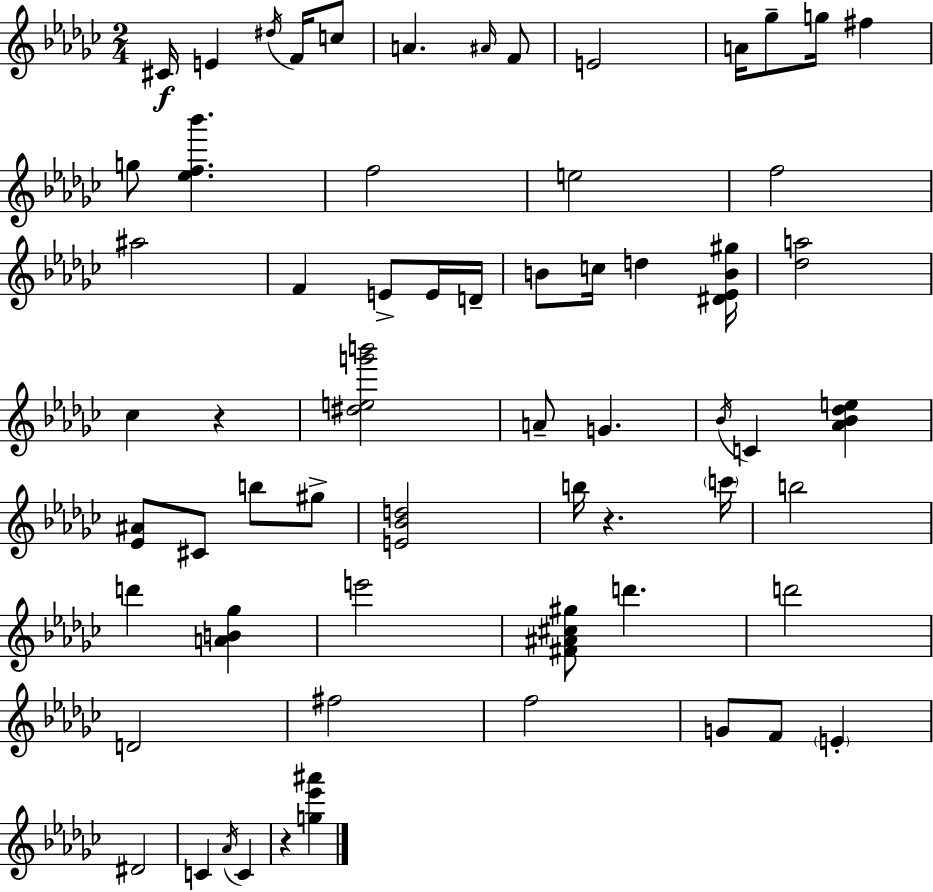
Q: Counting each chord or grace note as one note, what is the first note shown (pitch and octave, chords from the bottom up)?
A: C#4